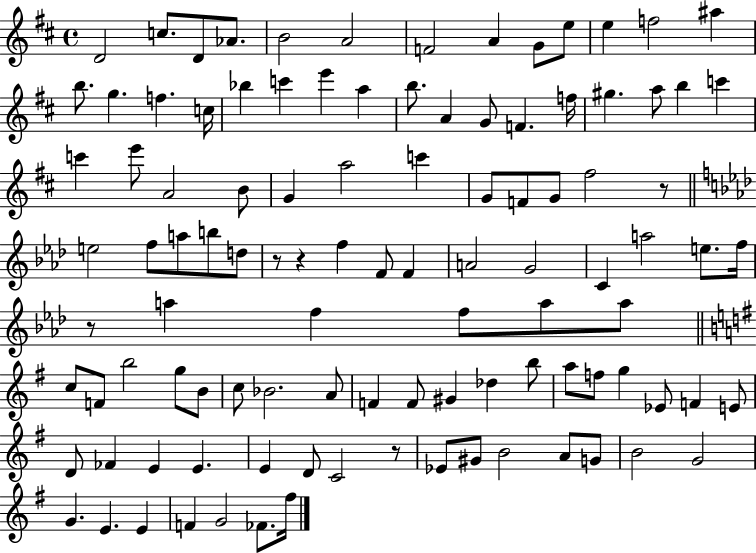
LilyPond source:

{
  \clef treble
  \time 4/4
  \defaultTimeSignature
  \key d \major
  d'2 c''8. d'8 aes'8. | b'2 a'2 | f'2 a'4 g'8 e''8 | e''4 f''2 ais''4 | \break b''8. g''4. f''4. c''16 | bes''4 c'''4 e'''4 a''4 | b''8. a'4 g'8 f'4. f''16 | gis''4. a''8 b''4 c'''4 | \break c'''4 e'''8 a'2 b'8 | g'4 a''2 c'''4 | g'8 f'8 g'8 fis''2 r8 | \bar "||" \break \key aes \major e''2 f''8 a''8 b''8 d''8 | r8 r4 f''4 f'8 f'4 | a'2 g'2 | c'4 a''2 e''8. f''16 | \break r8 a''4 f''4 f''8 a''8 a''8 | \bar "||" \break \key e \minor c''8 f'8 b''2 g''8 b'8 | c''8 bes'2. a'8 | f'4 f'8 gis'4 des''4 b''8 | a''8 f''8 g''4 ees'8 f'4 e'8 | \break d'8 fes'4 e'4 e'4. | e'4 d'8 c'2 r8 | ees'8 gis'8 b'2 a'8 g'8 | b'2 g'2 | \break g'4. e'4. e'4 | f'4 g'2 fes'8. fis''16 | \bar "|."
}